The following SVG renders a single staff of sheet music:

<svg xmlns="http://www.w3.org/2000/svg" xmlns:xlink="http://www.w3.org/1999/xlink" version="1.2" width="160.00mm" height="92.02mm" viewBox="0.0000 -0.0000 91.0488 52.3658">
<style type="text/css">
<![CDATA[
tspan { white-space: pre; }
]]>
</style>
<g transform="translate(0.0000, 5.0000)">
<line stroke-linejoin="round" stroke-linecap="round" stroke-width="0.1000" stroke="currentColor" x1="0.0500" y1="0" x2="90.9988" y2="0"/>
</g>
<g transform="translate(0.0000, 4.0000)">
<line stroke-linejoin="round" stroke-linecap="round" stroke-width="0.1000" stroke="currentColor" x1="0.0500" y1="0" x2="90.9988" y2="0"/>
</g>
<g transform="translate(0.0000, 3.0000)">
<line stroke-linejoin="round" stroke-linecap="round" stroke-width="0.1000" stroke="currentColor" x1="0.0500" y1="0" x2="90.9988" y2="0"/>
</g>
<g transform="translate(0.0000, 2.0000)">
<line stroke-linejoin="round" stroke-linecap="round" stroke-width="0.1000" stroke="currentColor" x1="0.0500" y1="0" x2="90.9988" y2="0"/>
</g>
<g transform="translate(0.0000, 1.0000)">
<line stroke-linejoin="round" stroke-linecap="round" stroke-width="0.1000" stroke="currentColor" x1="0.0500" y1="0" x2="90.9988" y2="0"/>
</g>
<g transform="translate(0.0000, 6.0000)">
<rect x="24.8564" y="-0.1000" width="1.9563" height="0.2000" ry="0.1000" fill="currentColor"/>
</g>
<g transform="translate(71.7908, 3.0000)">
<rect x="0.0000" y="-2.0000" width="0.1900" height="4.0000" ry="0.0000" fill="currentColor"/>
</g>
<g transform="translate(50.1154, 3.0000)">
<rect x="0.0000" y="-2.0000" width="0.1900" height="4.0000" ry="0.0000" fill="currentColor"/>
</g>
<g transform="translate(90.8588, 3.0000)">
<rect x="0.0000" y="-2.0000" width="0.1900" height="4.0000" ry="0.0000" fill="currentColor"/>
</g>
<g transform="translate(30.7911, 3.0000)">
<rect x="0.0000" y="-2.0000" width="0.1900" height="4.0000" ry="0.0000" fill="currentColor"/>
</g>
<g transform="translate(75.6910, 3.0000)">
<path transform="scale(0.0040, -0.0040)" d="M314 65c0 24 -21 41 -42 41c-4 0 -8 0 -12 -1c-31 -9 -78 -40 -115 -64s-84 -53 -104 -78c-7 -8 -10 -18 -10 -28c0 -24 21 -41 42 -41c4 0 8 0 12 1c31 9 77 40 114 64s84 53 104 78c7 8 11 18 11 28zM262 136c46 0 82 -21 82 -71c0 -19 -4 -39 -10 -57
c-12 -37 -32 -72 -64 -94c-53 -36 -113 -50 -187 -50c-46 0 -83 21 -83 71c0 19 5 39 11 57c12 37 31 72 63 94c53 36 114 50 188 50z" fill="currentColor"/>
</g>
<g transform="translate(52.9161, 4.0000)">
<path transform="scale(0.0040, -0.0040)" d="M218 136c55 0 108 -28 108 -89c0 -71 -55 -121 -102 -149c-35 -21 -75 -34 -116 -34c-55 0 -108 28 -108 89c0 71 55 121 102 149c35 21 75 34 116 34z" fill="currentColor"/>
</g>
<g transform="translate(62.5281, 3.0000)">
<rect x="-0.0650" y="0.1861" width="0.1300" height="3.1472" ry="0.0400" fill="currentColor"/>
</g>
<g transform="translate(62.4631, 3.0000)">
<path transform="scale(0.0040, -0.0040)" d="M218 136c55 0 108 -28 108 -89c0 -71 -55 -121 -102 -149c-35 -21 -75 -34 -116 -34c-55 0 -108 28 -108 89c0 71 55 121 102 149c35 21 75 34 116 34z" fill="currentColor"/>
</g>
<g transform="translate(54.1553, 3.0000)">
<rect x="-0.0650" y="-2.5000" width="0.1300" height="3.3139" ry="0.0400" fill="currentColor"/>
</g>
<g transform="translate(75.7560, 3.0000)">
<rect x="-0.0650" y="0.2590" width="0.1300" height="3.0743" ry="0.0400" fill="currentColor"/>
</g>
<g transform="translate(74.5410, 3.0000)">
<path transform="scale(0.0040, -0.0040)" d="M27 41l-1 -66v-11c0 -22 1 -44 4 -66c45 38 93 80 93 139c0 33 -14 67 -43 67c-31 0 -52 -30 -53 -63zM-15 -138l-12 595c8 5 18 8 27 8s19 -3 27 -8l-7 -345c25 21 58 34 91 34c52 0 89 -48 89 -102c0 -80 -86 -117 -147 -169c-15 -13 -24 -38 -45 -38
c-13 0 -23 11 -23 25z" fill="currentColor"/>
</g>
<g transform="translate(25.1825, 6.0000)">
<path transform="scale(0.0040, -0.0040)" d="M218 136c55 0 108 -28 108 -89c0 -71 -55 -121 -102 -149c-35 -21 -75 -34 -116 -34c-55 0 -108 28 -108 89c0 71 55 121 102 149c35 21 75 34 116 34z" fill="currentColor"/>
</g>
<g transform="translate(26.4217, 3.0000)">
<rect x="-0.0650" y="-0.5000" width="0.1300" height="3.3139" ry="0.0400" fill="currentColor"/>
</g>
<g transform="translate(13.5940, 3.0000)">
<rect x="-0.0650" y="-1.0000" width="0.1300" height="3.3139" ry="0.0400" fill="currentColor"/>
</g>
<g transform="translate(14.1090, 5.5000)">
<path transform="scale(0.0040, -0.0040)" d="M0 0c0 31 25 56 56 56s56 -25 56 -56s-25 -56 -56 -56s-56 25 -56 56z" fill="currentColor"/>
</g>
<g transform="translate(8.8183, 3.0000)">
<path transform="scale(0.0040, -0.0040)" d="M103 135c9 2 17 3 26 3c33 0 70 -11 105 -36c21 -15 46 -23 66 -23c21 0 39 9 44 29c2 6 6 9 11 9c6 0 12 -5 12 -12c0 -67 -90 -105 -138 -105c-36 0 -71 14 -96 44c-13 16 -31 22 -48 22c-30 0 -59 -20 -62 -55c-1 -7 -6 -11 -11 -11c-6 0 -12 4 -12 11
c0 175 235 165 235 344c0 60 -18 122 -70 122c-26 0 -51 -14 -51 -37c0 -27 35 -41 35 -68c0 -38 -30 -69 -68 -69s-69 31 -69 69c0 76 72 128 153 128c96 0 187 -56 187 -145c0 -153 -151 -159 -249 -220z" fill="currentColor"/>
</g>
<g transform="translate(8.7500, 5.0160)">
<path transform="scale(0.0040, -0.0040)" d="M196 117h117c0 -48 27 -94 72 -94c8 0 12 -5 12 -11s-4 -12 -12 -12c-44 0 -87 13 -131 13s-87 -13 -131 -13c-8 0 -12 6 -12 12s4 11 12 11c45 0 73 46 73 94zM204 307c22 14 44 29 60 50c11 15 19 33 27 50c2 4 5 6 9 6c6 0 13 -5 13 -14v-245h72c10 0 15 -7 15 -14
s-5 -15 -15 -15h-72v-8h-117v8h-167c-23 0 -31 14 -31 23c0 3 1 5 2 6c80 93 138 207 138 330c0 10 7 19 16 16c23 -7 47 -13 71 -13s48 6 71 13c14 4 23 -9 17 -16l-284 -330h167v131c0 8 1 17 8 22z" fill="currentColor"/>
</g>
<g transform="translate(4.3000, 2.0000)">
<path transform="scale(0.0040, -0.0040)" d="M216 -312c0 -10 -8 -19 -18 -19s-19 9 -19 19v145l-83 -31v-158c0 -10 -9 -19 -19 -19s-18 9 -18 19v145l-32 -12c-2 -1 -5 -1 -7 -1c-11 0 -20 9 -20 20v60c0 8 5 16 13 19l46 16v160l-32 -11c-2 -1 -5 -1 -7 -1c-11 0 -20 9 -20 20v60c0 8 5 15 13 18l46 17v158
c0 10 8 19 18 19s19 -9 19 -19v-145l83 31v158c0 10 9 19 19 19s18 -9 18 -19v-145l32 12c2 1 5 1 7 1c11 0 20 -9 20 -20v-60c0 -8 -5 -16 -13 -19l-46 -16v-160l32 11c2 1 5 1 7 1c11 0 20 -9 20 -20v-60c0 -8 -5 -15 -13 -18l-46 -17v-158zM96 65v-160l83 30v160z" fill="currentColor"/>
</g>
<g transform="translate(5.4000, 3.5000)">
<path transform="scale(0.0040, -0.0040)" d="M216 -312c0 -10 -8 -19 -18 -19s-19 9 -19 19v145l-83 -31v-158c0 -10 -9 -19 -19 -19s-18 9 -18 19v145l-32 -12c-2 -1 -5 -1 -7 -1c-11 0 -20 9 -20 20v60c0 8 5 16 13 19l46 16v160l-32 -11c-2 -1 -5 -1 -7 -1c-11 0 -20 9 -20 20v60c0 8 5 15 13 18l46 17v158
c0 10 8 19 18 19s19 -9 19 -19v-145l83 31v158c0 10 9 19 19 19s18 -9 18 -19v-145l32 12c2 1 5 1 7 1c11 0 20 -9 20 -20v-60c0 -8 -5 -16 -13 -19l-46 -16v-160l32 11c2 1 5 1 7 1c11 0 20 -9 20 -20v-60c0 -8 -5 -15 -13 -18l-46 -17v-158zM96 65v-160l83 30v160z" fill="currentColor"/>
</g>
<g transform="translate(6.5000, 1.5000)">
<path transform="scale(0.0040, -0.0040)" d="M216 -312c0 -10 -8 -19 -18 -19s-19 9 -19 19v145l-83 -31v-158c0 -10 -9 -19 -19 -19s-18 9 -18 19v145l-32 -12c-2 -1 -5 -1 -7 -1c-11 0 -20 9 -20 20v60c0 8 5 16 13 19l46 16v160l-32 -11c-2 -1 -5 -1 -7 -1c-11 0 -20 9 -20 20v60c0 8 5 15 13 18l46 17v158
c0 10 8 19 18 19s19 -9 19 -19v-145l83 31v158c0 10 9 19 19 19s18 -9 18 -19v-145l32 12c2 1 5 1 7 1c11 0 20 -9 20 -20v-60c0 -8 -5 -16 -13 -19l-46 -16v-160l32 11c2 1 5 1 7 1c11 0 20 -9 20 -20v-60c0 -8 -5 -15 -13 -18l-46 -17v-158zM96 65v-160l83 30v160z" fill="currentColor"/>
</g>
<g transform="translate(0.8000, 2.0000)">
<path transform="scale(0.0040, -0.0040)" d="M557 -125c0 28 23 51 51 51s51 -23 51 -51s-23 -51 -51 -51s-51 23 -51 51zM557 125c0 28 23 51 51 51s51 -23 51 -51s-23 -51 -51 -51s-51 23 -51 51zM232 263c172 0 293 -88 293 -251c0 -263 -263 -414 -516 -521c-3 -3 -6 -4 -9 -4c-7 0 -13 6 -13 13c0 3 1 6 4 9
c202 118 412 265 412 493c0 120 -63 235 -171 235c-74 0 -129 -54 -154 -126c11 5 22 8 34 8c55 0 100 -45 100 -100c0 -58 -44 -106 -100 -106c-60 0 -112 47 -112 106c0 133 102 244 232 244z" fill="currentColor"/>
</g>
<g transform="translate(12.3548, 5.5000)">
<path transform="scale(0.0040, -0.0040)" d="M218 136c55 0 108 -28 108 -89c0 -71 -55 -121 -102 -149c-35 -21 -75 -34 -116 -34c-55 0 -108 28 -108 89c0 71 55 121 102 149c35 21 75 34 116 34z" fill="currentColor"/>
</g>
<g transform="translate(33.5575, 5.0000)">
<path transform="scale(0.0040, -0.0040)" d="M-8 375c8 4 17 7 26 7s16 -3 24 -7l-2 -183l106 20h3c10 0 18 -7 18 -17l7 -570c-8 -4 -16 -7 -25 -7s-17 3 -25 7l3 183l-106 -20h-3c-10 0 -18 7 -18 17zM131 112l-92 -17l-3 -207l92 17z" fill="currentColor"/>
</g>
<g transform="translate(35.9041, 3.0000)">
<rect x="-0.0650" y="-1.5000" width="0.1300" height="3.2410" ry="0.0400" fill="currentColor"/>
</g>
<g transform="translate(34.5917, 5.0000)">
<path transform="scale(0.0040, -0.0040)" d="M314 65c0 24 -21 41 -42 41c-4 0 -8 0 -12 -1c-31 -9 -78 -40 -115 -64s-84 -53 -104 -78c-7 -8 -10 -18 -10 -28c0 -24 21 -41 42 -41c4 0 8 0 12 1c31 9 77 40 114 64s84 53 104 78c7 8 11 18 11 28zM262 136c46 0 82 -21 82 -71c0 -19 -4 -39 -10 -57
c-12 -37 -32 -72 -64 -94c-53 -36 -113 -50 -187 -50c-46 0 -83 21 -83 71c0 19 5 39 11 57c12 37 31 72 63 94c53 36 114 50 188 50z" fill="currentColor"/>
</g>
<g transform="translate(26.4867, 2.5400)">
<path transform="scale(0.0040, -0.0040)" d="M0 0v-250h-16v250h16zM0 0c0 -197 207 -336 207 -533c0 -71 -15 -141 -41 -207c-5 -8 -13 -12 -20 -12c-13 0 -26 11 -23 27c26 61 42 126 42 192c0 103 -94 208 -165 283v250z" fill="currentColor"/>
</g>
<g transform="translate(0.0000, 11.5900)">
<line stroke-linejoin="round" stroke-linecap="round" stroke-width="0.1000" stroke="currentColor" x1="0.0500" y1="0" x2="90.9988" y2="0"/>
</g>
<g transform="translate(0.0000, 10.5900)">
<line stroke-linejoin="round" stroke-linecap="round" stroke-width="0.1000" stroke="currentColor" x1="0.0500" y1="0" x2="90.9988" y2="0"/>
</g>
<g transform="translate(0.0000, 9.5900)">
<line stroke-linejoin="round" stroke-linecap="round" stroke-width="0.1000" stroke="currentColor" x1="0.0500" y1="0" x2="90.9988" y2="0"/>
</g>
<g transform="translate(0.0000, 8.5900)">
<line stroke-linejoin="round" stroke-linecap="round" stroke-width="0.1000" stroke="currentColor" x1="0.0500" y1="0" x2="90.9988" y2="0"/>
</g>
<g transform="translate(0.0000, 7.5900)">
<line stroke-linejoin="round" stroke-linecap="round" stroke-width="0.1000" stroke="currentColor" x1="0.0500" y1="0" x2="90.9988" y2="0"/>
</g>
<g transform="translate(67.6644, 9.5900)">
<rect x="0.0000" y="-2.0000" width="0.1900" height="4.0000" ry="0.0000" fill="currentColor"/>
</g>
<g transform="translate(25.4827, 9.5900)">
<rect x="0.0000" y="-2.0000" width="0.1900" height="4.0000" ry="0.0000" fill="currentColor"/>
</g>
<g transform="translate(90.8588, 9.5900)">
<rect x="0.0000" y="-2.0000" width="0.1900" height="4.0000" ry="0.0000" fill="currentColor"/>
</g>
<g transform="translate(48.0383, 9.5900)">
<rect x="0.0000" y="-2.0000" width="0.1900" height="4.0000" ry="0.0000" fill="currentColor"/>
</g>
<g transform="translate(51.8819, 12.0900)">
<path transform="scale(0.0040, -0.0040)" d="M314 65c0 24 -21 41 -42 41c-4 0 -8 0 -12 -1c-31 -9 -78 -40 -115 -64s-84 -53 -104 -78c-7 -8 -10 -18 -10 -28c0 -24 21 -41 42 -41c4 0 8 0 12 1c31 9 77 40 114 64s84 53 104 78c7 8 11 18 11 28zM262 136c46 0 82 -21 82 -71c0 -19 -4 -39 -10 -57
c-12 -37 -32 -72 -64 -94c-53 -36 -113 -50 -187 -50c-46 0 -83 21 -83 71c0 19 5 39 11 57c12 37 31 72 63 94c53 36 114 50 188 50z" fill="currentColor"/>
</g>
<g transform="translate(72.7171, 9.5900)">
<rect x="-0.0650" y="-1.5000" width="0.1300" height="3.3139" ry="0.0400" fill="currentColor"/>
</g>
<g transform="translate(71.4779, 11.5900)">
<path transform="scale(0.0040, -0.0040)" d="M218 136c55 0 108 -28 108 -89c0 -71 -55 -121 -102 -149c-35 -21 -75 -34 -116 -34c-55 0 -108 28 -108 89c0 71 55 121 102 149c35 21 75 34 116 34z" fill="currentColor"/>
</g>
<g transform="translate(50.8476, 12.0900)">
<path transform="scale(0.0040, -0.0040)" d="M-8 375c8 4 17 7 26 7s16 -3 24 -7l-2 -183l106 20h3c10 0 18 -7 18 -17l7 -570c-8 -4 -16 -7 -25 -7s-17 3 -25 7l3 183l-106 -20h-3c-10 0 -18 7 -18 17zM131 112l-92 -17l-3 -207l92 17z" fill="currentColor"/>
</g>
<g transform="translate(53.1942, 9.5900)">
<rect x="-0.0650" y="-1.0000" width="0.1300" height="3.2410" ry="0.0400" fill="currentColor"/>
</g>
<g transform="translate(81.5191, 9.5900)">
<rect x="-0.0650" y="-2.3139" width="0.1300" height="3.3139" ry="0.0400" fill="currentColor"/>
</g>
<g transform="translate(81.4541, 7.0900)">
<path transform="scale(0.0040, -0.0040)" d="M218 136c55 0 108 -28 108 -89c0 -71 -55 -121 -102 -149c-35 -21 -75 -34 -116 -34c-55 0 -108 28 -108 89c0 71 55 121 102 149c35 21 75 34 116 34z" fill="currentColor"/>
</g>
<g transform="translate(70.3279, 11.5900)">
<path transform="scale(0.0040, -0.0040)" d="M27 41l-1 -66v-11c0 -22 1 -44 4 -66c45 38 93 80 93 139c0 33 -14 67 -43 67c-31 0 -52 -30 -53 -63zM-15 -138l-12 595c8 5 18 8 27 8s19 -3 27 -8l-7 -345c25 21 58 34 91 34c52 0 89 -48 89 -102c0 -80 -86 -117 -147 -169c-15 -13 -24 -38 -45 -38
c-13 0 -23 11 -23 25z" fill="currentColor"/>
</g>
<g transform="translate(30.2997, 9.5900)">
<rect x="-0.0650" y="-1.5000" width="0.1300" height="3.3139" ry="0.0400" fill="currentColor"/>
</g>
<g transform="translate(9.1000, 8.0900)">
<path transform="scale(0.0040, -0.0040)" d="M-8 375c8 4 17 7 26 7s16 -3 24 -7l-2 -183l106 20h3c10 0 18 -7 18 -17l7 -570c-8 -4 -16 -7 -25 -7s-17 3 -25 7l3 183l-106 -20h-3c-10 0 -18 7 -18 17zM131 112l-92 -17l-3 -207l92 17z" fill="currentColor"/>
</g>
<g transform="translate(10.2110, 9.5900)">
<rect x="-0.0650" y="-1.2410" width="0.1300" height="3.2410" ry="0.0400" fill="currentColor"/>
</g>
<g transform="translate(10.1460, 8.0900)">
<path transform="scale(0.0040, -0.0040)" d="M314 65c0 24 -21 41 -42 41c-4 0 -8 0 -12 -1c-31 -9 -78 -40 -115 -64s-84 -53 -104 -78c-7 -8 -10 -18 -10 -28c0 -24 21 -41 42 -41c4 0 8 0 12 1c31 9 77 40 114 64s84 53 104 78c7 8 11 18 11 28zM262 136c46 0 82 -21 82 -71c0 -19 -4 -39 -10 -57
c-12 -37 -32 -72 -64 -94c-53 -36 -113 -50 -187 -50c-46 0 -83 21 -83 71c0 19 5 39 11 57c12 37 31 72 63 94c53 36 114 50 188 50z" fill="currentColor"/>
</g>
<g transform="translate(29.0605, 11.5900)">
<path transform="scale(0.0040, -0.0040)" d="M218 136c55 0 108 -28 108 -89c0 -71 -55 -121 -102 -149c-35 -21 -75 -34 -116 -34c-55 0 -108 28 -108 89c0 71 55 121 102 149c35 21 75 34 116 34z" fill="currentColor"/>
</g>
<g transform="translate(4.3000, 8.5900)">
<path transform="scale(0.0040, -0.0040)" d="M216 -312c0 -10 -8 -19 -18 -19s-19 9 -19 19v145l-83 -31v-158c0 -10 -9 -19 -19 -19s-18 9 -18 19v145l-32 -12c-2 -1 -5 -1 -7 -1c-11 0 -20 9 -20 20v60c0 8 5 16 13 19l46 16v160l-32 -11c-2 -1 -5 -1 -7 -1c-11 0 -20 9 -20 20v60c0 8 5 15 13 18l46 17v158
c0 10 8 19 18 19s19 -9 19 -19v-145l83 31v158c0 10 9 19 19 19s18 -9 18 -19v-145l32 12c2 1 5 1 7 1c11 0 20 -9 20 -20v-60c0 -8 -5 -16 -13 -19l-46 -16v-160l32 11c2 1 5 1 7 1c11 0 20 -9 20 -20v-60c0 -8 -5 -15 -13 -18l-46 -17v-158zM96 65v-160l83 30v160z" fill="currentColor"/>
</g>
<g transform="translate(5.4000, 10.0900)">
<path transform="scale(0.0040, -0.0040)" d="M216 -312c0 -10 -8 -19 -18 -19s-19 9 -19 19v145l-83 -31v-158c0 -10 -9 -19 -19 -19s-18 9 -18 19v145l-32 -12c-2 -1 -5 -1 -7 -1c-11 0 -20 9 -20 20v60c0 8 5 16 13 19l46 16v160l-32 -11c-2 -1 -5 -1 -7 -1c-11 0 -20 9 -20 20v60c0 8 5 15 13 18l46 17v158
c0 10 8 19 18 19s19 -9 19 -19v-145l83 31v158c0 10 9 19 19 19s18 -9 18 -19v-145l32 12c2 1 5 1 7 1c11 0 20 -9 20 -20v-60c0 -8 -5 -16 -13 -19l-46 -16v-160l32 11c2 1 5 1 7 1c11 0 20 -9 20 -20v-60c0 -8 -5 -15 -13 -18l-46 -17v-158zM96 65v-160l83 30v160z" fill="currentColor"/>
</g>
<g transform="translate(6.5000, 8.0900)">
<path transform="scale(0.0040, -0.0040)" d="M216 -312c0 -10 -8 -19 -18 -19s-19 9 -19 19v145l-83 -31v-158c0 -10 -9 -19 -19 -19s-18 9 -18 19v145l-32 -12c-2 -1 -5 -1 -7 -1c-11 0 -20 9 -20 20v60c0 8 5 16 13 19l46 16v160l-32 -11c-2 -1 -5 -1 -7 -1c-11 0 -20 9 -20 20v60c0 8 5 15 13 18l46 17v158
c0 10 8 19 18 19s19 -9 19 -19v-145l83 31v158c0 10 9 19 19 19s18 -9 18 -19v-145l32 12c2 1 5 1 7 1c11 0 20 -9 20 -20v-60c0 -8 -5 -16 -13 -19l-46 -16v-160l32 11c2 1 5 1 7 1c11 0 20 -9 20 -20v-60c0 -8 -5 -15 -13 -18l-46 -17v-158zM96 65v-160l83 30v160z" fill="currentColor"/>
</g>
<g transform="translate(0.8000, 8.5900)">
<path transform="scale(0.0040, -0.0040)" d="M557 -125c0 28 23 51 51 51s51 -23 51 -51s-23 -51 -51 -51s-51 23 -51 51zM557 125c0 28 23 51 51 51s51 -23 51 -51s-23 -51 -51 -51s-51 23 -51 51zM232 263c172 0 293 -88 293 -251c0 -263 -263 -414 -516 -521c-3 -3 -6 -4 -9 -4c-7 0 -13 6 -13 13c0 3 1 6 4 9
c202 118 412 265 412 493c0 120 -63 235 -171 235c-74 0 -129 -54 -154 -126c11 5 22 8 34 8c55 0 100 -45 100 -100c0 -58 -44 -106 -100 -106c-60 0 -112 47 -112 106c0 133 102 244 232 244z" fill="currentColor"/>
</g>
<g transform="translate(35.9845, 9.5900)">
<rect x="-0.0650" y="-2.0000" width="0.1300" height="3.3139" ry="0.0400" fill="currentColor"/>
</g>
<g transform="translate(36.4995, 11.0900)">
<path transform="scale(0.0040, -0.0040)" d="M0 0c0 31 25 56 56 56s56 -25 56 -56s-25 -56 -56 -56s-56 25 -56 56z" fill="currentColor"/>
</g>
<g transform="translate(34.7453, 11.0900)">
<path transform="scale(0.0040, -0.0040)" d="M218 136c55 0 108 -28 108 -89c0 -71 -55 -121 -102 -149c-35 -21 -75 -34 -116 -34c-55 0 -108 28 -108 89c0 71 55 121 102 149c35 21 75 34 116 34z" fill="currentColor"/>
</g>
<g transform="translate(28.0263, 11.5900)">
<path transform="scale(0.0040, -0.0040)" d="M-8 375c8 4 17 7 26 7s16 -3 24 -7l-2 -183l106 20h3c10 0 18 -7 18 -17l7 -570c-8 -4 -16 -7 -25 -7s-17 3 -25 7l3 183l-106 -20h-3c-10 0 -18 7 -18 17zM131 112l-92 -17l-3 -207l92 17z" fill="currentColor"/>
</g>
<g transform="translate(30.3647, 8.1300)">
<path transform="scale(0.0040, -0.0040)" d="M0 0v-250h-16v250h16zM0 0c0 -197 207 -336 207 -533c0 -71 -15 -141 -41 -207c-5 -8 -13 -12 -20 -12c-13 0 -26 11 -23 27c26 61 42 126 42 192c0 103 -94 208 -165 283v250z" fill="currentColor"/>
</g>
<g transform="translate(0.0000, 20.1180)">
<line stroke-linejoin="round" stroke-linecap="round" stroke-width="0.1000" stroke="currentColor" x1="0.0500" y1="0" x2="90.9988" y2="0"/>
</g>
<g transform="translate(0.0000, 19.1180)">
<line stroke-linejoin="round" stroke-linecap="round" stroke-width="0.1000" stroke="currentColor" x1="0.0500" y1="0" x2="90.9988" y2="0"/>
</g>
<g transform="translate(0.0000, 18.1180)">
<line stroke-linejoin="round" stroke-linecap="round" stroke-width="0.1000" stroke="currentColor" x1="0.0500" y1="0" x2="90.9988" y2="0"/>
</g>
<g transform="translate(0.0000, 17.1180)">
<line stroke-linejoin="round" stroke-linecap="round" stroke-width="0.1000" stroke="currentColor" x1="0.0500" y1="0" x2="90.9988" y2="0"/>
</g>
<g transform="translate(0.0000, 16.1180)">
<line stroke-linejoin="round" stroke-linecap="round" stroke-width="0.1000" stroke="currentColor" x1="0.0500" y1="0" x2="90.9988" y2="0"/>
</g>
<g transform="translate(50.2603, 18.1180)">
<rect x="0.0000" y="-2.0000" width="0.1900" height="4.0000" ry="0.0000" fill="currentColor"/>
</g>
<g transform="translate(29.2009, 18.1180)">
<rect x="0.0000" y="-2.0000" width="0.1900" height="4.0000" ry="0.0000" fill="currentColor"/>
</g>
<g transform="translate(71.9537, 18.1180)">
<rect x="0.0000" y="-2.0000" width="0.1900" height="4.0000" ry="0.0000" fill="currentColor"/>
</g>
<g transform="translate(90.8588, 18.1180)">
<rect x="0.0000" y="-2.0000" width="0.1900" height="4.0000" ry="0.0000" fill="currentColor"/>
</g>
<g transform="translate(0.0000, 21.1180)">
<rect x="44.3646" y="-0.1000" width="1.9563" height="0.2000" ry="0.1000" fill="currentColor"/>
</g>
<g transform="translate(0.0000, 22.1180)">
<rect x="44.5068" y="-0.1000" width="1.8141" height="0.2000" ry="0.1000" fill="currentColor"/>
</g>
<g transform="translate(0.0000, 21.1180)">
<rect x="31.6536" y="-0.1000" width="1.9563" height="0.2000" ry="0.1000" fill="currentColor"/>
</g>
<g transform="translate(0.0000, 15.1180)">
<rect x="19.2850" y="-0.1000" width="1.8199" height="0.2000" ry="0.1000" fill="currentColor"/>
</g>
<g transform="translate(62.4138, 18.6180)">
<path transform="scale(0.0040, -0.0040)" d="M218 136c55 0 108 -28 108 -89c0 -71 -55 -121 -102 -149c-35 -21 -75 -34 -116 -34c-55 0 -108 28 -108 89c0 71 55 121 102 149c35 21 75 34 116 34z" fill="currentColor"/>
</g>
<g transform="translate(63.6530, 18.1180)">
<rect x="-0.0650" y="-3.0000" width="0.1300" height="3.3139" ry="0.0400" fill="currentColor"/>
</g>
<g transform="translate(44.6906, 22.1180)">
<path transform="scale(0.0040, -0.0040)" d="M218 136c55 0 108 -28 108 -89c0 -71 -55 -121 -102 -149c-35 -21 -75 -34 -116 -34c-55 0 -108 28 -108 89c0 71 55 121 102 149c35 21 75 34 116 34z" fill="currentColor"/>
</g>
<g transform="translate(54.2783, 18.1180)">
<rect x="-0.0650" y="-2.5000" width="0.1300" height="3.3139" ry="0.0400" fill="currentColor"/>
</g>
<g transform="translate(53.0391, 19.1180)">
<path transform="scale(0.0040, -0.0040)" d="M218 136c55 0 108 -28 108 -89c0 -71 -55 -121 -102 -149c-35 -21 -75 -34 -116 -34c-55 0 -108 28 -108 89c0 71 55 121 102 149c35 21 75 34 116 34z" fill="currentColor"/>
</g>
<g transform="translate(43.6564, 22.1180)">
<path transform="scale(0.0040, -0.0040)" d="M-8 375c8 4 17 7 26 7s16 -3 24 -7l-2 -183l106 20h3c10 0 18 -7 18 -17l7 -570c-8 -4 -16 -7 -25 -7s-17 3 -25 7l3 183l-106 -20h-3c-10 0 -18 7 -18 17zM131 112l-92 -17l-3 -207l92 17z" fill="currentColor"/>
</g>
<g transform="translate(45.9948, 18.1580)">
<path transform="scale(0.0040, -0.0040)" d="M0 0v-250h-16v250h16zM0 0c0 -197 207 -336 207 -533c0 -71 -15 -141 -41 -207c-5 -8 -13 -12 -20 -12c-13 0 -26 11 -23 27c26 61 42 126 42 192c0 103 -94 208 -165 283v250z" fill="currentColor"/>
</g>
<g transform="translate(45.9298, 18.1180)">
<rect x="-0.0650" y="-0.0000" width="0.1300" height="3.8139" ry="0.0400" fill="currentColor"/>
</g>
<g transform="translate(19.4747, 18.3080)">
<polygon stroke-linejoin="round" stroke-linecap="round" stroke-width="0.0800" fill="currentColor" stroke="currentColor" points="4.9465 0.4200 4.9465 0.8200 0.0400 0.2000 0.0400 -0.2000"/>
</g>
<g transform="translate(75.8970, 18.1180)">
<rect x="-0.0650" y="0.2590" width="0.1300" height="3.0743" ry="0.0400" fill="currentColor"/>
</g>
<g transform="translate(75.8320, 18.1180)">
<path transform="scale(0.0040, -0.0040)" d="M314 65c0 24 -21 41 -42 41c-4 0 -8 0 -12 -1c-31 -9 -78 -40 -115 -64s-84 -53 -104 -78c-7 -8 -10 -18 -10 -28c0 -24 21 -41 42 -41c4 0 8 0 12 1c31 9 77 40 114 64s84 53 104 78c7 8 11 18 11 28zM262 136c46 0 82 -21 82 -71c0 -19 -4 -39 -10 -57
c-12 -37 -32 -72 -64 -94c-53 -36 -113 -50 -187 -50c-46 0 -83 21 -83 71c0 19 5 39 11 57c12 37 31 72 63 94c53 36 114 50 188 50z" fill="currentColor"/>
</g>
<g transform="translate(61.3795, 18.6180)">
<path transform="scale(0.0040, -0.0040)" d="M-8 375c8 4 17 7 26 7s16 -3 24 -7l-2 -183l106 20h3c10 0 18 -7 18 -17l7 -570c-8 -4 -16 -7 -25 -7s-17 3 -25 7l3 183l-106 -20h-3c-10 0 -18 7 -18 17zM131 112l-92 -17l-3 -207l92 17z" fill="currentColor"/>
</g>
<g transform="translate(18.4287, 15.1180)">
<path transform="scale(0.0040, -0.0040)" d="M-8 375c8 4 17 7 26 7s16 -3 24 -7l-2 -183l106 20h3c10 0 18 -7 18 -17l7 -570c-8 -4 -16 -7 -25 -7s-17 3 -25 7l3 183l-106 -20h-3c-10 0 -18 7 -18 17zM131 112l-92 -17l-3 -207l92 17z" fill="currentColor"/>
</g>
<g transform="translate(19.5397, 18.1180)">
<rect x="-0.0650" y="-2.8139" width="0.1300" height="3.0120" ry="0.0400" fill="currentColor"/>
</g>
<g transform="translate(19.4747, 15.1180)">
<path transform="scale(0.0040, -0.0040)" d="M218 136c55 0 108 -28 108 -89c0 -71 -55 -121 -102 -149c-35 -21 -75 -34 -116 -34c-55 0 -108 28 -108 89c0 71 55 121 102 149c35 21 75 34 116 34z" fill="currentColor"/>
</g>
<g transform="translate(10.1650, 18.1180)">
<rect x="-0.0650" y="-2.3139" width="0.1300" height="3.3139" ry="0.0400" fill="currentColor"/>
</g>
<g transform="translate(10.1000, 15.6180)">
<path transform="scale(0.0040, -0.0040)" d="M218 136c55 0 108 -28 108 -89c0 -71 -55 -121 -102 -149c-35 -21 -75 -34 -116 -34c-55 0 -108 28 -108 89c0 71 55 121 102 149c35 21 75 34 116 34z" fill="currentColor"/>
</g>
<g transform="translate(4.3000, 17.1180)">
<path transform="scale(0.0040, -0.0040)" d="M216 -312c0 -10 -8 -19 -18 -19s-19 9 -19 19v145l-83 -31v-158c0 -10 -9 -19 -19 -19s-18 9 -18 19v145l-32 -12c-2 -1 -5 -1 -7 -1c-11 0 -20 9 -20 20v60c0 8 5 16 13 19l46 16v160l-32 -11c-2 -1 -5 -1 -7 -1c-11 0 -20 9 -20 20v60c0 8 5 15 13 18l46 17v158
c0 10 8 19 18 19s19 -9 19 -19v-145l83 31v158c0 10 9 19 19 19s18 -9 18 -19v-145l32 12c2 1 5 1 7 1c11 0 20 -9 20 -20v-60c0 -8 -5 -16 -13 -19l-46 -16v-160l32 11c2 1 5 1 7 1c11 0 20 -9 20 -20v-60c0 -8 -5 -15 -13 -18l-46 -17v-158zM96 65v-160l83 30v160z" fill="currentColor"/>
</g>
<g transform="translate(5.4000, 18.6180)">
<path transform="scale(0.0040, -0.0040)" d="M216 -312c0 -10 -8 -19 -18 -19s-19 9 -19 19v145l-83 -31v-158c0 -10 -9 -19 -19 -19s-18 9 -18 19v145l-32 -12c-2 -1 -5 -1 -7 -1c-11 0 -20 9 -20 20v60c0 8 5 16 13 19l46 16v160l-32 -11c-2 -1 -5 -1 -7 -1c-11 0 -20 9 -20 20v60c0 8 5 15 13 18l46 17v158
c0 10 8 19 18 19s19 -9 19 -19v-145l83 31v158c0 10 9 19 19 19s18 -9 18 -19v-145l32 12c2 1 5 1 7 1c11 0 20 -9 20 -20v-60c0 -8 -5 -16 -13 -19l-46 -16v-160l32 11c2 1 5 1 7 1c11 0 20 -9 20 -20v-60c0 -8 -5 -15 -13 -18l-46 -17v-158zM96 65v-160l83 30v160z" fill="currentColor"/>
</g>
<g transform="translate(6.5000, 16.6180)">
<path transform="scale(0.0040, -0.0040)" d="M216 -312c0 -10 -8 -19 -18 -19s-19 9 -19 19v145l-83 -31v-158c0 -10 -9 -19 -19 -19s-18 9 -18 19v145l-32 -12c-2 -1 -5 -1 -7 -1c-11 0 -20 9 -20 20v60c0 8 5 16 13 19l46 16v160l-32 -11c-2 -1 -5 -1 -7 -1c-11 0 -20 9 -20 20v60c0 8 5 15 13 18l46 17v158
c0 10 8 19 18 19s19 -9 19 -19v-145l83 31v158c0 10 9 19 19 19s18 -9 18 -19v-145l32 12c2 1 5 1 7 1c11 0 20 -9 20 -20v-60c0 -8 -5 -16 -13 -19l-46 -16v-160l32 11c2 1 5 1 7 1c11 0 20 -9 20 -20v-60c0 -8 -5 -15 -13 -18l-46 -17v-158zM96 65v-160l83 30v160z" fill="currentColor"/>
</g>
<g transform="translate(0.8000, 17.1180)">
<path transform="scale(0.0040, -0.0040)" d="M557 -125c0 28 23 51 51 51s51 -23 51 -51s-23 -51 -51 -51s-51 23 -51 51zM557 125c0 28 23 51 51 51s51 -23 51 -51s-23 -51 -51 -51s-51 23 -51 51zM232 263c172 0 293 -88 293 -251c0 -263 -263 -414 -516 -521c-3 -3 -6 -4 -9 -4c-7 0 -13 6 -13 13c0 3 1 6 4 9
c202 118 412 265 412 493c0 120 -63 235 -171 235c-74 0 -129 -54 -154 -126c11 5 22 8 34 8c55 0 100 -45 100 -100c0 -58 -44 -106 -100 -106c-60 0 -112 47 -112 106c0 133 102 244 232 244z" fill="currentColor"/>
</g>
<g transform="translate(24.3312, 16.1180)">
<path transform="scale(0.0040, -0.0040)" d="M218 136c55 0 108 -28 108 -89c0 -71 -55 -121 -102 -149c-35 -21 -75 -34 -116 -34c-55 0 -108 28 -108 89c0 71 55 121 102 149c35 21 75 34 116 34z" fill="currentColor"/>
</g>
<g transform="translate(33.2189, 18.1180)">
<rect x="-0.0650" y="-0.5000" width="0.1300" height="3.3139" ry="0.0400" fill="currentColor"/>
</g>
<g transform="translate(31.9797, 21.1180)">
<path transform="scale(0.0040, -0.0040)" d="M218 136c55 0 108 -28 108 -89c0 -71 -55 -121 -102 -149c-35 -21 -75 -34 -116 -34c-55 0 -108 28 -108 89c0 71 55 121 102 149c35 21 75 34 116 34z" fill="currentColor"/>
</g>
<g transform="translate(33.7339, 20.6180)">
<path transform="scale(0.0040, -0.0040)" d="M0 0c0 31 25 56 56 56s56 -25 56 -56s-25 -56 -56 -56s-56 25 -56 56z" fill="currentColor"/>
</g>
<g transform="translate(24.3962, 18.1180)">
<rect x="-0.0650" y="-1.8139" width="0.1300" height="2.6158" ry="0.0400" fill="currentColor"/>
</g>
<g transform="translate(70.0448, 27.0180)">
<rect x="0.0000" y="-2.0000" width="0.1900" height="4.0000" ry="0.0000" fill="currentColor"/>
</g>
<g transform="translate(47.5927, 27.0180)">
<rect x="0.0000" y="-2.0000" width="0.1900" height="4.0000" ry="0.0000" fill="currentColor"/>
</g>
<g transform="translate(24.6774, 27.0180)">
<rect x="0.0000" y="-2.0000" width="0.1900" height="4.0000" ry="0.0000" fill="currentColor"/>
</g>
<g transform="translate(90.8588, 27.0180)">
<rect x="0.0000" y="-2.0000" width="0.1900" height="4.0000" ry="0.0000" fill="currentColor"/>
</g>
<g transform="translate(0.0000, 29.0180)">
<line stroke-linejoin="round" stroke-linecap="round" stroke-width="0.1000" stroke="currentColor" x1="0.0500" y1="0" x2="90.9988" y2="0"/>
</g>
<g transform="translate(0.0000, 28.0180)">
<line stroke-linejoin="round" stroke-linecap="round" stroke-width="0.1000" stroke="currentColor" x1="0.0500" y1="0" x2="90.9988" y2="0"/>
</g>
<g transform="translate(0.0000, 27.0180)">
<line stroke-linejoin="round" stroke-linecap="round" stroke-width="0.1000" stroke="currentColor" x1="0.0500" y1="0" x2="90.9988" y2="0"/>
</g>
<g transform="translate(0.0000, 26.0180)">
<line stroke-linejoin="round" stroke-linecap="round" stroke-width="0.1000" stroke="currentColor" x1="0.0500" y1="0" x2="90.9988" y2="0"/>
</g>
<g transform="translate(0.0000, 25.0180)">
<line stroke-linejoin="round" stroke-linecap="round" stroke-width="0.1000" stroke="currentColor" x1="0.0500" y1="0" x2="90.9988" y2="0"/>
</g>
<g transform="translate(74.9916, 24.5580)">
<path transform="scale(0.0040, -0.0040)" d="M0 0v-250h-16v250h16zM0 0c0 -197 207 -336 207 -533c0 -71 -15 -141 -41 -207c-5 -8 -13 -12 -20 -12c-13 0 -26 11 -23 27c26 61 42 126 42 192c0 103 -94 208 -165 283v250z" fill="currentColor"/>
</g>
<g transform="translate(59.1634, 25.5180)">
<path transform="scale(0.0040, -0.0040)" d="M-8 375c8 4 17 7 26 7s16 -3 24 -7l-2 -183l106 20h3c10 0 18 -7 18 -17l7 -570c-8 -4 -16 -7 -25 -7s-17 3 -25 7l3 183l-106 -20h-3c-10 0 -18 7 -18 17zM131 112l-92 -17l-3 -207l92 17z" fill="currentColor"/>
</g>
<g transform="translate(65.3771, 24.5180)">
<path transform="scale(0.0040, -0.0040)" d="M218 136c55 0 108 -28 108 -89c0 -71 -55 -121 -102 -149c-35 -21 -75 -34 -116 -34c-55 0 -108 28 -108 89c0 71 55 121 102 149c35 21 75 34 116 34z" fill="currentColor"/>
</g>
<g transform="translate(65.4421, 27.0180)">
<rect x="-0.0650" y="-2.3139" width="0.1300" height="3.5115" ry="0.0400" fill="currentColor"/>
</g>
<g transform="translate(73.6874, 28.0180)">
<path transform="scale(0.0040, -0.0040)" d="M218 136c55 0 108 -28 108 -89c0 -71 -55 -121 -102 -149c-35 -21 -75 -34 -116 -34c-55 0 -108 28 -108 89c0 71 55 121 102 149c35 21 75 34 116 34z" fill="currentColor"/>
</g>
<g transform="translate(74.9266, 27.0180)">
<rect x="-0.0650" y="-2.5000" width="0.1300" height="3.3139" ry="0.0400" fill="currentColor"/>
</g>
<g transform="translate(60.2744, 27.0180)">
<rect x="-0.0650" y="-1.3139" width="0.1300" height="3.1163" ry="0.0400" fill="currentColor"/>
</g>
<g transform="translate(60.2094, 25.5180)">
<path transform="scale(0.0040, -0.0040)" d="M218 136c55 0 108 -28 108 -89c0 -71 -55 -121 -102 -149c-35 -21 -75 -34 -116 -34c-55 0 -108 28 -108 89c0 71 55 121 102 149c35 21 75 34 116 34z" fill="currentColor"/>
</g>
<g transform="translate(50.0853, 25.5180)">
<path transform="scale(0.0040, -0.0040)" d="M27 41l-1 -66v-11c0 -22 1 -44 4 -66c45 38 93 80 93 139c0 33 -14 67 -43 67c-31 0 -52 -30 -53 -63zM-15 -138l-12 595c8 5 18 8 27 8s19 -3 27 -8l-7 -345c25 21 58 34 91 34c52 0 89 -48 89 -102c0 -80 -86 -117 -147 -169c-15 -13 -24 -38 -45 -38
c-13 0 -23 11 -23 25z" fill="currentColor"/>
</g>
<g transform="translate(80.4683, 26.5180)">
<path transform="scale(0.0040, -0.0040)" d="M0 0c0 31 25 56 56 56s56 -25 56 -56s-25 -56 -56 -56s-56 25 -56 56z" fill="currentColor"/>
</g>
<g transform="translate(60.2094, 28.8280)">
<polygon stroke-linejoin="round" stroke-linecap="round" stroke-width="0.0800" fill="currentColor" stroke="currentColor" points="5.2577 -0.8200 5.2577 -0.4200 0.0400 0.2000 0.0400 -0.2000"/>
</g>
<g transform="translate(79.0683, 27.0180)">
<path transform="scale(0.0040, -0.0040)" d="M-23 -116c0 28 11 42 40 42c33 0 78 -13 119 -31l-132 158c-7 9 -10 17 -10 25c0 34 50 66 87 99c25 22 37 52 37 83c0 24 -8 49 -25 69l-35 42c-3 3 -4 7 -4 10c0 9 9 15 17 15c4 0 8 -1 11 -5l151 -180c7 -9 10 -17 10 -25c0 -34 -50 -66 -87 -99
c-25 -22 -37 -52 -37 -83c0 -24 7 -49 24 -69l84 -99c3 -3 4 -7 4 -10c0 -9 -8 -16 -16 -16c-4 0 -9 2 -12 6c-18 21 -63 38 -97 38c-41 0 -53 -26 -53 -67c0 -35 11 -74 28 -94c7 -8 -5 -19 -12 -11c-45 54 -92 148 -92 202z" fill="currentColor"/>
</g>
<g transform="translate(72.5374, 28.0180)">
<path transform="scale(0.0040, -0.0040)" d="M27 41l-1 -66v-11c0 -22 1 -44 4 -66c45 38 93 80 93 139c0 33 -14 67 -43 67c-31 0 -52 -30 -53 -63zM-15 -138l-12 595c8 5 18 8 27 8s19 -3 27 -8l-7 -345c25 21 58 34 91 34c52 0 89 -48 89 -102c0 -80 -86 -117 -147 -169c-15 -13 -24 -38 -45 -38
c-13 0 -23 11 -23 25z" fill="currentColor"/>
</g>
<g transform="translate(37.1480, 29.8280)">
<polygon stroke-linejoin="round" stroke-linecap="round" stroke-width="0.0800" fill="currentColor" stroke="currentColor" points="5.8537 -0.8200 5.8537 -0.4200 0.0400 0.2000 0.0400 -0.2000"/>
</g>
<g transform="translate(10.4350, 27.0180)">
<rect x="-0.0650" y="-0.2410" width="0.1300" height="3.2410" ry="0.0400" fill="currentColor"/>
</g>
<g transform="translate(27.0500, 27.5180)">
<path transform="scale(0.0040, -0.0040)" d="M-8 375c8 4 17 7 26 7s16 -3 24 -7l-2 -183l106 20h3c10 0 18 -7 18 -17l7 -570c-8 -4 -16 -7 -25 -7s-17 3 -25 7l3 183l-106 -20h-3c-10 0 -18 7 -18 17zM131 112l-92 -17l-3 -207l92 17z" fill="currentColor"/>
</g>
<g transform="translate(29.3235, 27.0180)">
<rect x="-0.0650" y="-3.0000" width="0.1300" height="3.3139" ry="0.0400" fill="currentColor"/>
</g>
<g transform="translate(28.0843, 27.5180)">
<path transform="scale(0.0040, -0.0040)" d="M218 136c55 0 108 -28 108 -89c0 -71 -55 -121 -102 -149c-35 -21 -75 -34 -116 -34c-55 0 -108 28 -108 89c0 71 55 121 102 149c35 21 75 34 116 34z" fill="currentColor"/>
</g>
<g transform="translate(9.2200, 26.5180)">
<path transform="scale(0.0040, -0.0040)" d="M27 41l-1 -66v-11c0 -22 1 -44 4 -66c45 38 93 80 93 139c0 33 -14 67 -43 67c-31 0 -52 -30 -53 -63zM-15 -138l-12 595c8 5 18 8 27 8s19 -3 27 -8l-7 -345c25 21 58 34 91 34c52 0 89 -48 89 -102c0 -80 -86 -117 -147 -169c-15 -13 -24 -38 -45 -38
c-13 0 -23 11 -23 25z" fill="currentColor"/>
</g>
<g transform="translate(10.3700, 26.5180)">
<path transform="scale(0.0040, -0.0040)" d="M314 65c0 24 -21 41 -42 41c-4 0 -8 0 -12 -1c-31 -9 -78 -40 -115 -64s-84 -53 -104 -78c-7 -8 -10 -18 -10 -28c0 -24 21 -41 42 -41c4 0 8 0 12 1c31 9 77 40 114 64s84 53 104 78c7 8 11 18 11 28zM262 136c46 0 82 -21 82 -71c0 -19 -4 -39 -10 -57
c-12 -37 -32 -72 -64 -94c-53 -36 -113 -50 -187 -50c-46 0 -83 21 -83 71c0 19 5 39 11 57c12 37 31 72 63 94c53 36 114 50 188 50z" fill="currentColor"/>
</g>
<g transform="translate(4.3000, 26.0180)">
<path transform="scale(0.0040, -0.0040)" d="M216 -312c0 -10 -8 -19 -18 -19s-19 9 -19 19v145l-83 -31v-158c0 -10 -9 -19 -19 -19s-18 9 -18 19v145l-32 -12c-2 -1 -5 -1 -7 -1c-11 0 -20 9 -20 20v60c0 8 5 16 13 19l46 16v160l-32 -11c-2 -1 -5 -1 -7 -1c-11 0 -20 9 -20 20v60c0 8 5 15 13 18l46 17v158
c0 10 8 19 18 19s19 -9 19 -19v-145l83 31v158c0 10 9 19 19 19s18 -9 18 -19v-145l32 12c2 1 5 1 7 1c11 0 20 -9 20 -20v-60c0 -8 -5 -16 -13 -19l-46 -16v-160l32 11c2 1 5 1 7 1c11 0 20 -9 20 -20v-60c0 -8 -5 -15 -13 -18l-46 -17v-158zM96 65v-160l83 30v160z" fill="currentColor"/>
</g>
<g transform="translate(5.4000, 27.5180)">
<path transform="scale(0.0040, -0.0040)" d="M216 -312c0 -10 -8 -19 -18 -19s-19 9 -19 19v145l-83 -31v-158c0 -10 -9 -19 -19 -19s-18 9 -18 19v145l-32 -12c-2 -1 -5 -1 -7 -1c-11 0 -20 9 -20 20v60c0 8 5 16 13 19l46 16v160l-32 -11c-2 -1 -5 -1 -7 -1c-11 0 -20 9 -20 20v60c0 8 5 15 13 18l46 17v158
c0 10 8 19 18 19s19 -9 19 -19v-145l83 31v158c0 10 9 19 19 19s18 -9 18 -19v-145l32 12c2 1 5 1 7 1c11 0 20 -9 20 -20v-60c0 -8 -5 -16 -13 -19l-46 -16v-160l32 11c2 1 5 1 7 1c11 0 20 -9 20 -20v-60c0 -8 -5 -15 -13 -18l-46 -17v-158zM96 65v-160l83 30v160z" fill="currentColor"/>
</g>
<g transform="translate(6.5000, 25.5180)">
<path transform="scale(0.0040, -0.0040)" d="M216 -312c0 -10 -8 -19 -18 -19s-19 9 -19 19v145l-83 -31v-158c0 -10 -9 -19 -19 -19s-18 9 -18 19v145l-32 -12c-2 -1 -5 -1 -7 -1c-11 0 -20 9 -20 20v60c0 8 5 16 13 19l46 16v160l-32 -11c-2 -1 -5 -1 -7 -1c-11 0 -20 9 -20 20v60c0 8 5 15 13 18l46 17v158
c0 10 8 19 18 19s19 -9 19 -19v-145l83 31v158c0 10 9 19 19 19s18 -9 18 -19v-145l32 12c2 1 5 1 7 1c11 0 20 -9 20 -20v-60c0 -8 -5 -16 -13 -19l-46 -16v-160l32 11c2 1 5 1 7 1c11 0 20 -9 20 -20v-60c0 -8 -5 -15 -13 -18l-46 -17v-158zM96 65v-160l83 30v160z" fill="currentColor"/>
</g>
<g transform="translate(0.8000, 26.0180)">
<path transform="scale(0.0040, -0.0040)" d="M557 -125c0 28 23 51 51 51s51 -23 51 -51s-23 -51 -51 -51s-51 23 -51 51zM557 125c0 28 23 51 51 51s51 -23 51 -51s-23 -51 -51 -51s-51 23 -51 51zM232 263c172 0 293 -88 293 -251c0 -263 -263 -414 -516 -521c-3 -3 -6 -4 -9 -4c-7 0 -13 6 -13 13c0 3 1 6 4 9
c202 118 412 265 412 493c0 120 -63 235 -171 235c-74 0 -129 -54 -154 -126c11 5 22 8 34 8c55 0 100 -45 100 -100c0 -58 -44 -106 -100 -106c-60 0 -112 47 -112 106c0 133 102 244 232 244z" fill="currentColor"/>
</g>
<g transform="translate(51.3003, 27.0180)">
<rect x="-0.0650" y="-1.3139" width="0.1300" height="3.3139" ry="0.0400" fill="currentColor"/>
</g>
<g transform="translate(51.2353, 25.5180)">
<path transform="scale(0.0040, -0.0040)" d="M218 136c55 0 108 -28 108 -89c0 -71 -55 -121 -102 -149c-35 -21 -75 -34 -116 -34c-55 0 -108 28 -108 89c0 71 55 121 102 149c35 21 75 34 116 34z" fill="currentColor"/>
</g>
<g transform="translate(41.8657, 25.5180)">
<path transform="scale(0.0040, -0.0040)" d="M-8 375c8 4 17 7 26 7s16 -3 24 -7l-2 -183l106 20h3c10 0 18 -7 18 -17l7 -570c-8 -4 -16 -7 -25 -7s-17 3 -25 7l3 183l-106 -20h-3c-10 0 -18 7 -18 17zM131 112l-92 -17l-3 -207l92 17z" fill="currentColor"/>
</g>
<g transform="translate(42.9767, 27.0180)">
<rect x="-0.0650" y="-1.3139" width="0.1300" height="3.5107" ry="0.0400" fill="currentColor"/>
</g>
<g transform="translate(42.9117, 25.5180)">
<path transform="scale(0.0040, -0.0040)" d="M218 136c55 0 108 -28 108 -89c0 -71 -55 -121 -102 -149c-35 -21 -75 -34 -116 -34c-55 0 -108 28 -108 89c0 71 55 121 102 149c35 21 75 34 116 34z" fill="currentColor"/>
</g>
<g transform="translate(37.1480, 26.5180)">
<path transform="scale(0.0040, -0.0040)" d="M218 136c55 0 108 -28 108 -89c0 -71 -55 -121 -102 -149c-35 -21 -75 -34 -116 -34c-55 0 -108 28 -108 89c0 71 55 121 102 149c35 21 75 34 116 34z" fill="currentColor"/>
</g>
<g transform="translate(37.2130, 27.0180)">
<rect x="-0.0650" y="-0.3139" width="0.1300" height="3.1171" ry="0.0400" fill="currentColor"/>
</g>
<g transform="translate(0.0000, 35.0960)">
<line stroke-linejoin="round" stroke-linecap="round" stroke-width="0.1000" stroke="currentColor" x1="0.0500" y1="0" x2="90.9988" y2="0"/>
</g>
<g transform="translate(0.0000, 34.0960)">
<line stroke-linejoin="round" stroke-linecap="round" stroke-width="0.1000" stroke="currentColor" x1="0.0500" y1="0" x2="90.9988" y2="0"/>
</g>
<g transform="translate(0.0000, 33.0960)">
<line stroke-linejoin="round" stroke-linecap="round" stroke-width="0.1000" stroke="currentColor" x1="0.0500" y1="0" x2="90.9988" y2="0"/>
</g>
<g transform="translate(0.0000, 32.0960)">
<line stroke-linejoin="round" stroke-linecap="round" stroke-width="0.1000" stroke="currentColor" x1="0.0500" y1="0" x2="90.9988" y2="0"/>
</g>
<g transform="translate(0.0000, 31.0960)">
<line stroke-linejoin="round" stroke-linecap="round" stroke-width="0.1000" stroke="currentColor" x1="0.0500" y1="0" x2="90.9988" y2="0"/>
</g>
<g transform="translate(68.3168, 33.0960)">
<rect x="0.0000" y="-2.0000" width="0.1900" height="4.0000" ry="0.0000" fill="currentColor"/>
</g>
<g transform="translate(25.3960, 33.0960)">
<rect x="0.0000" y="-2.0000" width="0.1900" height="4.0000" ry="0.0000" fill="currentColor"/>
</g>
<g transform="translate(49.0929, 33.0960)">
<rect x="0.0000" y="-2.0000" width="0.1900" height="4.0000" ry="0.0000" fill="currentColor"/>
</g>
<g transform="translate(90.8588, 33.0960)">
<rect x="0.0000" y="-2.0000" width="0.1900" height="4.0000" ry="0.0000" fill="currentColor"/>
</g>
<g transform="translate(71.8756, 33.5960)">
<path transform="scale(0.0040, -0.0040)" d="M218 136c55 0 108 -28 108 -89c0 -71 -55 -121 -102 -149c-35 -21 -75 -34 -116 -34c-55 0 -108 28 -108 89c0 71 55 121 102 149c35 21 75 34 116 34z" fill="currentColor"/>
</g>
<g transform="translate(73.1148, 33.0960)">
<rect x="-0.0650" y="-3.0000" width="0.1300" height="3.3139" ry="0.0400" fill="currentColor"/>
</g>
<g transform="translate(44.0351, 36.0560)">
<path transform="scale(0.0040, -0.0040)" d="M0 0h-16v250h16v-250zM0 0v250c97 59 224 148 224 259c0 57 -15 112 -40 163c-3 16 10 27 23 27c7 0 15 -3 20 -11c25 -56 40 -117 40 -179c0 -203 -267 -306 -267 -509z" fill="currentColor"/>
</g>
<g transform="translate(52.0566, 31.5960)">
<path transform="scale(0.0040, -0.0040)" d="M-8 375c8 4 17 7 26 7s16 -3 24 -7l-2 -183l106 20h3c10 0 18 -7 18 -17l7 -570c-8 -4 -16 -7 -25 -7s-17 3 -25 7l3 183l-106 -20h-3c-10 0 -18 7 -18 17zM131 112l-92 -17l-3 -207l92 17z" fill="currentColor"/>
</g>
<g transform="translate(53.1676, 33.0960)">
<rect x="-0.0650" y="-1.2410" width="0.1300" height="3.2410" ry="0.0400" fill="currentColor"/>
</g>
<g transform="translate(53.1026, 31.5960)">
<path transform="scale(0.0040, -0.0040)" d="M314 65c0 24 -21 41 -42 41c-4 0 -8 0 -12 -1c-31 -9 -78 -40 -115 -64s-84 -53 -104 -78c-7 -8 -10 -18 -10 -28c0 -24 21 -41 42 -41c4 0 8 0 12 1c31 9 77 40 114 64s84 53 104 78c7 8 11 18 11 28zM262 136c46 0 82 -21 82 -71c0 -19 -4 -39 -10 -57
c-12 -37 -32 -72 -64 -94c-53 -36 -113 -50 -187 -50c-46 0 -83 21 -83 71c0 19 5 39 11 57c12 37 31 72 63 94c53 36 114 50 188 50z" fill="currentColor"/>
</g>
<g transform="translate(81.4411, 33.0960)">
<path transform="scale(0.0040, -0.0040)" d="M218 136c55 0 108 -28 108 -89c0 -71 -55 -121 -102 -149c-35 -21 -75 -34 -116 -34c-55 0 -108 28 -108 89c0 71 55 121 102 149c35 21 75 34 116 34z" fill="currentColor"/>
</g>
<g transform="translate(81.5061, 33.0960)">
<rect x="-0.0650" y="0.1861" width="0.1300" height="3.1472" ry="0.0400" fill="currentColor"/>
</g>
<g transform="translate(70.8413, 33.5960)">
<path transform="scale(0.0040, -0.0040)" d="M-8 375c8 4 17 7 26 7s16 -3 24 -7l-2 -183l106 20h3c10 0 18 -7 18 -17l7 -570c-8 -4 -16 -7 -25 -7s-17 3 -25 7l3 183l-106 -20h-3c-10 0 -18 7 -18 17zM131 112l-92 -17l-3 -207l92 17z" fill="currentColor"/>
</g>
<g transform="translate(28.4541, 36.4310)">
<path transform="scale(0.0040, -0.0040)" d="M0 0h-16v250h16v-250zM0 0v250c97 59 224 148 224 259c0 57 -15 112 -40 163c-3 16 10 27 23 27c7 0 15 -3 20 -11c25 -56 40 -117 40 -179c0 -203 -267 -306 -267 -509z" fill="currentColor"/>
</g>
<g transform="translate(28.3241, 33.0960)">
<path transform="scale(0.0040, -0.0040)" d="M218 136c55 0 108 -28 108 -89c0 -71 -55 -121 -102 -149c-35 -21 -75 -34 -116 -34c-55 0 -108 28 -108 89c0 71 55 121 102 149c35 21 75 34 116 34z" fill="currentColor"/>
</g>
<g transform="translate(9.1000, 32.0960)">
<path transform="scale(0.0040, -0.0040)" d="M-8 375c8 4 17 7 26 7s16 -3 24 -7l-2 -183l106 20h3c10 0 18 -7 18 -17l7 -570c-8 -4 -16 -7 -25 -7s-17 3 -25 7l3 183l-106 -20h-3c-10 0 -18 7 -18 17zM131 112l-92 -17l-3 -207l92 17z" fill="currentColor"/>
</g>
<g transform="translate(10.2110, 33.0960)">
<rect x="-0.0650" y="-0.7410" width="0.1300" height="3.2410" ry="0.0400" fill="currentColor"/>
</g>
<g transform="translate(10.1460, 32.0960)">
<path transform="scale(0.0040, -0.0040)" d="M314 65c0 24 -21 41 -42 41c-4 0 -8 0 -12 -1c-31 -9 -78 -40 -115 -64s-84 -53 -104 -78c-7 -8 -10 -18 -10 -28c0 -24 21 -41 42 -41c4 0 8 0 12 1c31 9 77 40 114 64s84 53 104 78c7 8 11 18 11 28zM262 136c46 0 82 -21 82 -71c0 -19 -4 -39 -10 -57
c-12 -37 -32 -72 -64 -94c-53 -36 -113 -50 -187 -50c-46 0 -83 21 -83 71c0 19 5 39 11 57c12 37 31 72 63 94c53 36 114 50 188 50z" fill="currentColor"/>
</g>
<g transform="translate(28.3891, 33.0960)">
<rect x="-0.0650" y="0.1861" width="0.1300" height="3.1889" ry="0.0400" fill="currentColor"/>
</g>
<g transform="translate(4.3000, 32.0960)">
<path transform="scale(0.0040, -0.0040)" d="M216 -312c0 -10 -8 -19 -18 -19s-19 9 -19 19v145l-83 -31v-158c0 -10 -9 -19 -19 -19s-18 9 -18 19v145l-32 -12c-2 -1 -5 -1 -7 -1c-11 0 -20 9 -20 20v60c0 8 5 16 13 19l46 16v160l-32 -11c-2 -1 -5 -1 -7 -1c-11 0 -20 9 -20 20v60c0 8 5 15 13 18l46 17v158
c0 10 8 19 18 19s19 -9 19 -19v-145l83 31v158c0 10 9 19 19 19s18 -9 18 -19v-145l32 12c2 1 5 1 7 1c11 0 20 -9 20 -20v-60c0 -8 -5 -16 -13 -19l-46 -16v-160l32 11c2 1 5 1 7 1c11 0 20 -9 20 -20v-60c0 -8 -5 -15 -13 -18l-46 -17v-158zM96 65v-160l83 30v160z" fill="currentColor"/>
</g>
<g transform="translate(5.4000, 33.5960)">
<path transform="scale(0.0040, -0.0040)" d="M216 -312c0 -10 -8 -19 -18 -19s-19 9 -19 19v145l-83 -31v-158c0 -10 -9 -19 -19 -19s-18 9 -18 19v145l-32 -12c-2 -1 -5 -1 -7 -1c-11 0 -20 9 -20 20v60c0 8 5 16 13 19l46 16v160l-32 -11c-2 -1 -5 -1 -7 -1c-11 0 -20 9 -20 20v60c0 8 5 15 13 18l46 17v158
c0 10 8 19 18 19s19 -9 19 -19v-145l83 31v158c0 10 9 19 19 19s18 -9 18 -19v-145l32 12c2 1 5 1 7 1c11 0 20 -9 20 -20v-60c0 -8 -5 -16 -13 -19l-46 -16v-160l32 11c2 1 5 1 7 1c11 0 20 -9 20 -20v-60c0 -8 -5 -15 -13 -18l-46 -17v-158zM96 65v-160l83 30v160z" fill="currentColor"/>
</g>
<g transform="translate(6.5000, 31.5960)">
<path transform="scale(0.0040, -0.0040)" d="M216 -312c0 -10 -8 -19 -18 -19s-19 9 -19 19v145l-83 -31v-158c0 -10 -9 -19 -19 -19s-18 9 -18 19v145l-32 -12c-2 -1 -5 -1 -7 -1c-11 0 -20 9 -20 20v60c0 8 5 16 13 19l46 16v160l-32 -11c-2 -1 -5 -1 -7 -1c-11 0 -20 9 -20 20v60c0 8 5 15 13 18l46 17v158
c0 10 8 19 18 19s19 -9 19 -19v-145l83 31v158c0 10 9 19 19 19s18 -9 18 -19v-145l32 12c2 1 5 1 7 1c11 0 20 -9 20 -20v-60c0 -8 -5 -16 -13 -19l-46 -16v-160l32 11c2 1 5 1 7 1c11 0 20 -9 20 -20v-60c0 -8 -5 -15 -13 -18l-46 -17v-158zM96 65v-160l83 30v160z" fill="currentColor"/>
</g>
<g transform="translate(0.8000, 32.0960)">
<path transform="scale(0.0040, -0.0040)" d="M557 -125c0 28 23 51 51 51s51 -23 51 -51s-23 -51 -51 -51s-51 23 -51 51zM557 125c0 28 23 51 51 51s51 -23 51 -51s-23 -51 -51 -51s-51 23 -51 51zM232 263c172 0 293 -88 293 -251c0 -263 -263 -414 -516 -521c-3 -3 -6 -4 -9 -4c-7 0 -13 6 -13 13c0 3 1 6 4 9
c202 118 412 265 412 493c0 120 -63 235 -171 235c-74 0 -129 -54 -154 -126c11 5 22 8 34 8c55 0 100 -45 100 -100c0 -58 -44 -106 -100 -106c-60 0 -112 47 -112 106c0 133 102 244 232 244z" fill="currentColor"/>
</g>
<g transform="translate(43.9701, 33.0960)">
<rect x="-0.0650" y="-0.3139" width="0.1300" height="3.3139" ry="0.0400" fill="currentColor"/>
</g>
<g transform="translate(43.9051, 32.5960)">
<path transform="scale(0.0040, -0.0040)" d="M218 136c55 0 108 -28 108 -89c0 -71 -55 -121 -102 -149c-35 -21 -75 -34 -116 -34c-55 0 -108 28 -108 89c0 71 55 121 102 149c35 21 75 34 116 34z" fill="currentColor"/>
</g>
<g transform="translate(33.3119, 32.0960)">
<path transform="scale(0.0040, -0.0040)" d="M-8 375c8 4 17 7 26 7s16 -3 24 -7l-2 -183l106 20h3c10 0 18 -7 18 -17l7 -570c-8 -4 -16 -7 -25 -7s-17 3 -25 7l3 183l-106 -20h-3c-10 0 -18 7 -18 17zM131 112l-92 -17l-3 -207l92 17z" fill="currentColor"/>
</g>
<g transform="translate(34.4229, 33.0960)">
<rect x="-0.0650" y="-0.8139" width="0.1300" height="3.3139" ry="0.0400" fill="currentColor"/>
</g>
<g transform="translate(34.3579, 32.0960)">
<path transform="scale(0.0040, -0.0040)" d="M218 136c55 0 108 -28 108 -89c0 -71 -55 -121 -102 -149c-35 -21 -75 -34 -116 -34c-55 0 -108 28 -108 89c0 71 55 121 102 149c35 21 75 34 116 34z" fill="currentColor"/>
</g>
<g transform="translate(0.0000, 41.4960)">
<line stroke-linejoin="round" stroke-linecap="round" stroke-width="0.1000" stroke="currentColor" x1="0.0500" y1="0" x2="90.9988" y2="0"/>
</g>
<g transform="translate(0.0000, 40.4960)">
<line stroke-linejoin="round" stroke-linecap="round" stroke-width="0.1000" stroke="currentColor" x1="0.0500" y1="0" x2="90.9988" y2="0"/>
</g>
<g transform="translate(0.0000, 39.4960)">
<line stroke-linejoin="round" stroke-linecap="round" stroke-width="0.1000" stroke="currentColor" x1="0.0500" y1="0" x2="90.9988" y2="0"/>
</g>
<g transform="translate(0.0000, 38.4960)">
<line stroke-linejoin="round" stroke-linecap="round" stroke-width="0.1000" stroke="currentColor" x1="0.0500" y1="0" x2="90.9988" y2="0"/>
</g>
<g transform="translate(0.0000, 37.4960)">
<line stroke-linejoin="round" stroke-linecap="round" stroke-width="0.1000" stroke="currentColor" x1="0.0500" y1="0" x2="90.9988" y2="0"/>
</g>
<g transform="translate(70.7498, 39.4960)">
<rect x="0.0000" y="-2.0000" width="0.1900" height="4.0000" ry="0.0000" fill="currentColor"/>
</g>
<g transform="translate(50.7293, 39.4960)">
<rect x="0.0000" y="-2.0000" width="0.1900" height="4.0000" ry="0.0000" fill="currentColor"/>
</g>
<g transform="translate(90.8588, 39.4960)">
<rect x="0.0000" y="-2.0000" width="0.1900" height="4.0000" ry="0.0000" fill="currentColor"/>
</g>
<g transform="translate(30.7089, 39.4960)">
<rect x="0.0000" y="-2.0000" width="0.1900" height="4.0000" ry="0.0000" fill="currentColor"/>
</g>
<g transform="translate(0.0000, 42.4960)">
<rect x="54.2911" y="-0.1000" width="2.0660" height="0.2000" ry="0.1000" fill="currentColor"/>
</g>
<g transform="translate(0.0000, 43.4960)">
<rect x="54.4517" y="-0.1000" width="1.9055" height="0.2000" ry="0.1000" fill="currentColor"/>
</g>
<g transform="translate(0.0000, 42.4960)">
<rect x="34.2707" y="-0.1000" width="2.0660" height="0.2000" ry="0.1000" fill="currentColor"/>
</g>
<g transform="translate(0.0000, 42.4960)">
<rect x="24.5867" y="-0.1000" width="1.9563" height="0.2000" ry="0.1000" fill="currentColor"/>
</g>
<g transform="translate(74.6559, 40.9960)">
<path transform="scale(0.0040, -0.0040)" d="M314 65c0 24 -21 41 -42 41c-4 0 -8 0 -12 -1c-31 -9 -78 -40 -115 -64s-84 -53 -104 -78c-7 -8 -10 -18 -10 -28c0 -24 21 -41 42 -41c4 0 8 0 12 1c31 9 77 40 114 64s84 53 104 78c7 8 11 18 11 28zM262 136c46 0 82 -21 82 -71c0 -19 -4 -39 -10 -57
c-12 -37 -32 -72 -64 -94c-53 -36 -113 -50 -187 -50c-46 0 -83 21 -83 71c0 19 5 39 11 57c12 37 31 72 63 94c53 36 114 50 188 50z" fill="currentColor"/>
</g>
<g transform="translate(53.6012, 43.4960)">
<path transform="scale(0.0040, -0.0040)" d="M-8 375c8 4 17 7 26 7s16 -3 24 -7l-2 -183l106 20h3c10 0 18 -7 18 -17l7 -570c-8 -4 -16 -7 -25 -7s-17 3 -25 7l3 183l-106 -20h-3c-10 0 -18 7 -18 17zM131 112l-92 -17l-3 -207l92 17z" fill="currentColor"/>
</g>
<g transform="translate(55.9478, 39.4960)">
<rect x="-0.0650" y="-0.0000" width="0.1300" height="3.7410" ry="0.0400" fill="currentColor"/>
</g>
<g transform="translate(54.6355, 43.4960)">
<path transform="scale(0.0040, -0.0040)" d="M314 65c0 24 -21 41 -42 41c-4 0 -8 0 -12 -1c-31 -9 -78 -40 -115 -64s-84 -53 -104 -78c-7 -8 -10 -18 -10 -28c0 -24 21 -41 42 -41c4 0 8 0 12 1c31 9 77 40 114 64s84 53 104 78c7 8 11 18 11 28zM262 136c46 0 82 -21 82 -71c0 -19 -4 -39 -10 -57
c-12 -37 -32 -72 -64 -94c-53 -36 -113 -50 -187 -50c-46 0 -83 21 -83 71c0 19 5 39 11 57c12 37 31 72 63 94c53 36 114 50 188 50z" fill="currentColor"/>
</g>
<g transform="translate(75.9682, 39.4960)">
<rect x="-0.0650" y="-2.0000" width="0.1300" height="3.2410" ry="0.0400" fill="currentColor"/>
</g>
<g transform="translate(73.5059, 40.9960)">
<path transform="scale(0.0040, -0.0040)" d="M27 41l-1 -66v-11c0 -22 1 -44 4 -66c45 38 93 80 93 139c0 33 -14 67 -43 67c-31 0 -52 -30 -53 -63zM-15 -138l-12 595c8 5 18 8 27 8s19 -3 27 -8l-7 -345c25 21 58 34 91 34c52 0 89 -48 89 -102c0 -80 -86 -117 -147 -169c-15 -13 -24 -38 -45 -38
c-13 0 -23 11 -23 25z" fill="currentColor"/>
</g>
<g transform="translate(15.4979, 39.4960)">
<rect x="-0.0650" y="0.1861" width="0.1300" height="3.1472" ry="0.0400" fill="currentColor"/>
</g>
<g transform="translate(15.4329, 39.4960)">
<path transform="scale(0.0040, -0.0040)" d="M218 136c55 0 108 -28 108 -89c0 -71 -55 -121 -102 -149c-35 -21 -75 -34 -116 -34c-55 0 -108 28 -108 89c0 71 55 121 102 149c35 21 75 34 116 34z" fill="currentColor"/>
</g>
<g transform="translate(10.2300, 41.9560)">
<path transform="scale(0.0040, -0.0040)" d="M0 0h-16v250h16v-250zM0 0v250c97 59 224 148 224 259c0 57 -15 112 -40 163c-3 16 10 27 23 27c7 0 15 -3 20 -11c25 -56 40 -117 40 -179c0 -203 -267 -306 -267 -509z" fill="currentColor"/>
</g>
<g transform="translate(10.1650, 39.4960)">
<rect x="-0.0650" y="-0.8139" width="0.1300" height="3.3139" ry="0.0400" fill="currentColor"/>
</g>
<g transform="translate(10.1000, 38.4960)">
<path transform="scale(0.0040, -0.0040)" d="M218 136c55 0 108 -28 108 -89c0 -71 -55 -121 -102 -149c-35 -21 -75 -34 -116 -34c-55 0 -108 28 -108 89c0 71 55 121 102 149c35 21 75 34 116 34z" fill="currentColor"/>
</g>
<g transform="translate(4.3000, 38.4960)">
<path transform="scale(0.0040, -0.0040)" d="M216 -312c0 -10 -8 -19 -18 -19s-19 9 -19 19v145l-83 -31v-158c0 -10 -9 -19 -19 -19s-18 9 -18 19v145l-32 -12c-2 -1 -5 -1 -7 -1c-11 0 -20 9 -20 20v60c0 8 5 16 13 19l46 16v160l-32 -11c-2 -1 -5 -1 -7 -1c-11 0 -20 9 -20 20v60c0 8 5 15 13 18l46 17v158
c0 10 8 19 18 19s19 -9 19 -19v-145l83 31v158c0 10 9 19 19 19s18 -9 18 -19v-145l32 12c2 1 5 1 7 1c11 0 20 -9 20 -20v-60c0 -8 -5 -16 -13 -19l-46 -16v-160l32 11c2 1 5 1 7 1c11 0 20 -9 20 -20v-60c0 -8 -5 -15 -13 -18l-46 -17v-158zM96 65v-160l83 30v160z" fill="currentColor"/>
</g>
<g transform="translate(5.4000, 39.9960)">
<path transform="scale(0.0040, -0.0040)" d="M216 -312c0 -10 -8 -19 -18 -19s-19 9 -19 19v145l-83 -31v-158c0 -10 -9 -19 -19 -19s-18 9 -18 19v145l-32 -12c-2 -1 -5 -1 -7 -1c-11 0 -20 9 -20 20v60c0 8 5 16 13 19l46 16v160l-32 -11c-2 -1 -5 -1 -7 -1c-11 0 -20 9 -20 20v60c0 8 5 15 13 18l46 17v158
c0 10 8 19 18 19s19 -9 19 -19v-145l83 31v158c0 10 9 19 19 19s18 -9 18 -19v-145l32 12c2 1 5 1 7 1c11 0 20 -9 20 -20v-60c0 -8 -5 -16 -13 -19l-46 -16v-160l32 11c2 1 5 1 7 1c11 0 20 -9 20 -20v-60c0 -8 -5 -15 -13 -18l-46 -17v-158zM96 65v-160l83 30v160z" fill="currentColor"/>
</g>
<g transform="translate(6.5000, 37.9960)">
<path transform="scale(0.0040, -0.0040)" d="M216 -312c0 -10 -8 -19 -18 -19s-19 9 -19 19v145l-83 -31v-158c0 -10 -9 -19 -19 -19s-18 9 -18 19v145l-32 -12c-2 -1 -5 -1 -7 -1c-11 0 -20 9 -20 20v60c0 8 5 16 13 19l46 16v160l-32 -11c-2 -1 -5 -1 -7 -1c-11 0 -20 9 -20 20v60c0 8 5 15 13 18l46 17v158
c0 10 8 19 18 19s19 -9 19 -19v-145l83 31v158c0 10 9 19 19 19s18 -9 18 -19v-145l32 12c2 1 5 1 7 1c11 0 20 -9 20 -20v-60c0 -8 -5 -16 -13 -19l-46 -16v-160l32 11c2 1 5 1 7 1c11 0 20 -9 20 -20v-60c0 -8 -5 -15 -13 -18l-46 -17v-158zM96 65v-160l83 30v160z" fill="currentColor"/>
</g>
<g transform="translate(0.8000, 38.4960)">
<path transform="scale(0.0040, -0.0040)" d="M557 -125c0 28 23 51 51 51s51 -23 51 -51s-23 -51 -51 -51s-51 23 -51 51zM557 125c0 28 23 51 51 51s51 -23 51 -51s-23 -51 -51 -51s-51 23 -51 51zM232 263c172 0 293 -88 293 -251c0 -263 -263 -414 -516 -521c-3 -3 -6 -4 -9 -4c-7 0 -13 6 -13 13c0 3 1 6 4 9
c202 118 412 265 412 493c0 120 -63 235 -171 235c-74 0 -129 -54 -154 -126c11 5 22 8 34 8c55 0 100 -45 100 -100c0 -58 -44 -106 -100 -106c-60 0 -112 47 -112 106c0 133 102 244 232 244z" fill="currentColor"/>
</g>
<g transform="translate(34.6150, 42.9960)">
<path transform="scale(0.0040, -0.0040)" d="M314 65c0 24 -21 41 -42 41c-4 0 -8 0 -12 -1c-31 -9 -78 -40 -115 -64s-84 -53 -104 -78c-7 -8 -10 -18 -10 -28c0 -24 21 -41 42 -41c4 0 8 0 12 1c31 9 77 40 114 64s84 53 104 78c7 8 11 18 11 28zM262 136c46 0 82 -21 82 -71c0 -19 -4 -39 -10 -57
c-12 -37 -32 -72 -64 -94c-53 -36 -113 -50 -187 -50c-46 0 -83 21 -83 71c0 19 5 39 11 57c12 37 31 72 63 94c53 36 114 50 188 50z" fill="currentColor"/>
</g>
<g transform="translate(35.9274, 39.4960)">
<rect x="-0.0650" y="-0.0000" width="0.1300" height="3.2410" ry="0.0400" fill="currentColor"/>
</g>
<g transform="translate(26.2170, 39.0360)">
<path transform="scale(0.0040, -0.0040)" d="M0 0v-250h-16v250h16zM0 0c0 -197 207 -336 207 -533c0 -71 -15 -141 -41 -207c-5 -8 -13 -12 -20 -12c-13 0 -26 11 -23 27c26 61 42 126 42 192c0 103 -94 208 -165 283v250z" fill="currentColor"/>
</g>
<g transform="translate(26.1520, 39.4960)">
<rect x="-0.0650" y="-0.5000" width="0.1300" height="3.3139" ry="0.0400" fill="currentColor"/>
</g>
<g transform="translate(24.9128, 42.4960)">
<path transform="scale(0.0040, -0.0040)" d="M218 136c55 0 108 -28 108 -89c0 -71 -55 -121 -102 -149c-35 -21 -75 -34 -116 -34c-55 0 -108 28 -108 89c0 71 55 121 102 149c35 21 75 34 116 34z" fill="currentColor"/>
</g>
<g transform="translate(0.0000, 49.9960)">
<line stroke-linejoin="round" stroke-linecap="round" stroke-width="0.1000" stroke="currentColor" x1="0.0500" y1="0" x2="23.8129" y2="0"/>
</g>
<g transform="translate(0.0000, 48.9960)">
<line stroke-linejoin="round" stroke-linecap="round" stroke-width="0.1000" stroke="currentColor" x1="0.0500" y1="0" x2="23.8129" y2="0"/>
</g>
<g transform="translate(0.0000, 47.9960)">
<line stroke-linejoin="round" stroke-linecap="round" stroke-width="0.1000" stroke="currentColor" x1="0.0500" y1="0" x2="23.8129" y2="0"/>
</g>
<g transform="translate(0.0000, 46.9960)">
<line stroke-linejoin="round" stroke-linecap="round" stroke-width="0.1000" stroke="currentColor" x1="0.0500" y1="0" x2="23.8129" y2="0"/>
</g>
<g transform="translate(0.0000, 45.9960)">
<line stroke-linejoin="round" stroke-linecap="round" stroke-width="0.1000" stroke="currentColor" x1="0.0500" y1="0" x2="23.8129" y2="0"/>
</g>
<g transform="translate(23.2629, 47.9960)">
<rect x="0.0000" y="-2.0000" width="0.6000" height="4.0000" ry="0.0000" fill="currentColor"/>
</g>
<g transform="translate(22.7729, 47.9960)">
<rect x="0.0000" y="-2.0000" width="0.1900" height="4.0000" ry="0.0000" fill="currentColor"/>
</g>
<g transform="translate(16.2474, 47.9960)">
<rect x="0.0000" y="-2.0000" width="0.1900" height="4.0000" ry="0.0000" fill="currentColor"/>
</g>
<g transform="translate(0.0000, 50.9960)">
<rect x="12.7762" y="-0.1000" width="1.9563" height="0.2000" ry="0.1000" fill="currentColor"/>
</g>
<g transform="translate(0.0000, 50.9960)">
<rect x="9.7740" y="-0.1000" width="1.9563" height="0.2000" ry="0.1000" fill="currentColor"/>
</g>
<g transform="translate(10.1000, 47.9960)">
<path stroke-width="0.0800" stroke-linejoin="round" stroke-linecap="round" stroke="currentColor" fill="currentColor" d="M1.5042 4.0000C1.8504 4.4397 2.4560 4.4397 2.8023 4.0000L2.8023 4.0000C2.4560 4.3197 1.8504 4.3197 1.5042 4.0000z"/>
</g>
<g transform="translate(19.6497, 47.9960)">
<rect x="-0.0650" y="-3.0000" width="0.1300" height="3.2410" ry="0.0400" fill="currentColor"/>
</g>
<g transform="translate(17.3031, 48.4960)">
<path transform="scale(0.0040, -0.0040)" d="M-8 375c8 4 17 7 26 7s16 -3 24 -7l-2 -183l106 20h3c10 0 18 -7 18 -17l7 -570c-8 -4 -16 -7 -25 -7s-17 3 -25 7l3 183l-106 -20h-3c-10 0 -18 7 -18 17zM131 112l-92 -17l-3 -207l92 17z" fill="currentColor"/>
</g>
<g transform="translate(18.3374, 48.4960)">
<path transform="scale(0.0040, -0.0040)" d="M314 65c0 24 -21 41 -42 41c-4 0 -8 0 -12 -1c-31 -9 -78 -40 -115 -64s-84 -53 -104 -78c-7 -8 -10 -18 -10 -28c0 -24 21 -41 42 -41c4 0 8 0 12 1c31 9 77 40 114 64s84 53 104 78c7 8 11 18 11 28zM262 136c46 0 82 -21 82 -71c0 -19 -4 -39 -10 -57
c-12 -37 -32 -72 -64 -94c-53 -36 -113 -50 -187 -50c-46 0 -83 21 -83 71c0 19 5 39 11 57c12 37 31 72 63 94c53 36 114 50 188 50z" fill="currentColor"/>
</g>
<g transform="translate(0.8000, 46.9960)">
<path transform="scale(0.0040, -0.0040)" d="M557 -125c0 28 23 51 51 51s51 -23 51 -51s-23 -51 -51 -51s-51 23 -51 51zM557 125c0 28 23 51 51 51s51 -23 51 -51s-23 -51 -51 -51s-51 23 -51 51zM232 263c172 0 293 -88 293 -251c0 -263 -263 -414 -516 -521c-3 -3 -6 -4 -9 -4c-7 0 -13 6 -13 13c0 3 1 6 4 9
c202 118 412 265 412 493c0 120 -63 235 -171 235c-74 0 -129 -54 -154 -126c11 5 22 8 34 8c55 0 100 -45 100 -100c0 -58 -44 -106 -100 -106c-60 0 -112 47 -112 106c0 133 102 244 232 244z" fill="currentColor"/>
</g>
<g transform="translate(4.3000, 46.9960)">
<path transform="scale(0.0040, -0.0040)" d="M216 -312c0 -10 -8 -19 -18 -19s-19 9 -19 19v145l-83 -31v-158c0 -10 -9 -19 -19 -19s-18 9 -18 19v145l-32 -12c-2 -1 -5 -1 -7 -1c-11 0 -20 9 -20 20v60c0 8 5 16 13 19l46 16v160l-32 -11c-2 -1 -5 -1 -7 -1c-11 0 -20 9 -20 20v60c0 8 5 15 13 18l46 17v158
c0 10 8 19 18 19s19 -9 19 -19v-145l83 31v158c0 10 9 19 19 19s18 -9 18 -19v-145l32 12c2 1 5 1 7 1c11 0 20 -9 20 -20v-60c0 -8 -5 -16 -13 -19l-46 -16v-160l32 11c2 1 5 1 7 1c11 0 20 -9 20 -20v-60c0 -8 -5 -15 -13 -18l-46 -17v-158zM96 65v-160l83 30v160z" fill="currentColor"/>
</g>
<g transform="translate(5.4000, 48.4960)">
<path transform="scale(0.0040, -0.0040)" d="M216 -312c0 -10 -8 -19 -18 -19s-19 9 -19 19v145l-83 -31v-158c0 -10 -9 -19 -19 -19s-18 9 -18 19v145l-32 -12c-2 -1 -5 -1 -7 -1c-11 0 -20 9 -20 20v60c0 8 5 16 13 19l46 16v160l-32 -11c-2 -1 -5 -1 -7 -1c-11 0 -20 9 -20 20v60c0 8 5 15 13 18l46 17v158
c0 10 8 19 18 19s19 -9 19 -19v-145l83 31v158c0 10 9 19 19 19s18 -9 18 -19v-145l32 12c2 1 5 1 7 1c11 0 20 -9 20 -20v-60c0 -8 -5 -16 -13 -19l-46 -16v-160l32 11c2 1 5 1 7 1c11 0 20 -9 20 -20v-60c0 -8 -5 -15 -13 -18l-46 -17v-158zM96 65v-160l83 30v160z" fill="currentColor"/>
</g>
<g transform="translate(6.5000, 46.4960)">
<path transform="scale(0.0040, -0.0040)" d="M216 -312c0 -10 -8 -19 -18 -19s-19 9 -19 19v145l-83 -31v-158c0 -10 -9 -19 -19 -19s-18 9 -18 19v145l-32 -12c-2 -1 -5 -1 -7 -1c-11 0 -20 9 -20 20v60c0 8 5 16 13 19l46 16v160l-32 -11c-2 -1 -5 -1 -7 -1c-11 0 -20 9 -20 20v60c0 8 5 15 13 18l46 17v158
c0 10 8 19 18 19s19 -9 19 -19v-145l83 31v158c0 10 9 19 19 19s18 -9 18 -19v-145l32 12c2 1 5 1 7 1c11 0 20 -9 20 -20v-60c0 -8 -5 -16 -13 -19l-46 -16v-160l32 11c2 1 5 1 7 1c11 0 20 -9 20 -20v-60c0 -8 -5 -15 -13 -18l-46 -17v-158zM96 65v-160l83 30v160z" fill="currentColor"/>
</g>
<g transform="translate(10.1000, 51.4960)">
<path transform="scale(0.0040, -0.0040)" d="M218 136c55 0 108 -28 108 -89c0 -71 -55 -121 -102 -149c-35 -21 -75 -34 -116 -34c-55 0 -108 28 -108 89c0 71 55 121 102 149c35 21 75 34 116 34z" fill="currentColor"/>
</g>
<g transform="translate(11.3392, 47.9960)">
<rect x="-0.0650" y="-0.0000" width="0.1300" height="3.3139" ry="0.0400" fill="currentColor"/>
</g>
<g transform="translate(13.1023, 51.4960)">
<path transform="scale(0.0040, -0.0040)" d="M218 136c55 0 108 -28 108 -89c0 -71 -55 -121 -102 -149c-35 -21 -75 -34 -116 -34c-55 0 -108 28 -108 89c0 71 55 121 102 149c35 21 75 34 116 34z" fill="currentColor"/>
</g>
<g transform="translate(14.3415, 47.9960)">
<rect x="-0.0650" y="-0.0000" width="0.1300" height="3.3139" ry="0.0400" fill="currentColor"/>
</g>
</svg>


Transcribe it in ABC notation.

X:1
T:
M:2/4
L:1/8
K:A clef=bass
F,,3 E,, | =G,,4 | B,,2 D,2 | _D,4 |
=G,4 | =G,, A,,3 | =F,,4 | _G,,2 B,2 |
B,2 =C A, | E,,3 =C,, | B,,2 =C,2 | D,4 |
_E,4 | =C,2 E, =G, | _G,2 =G, B, | _B,, z3 |
=F,4 | D, =F,2 E, | =G,4 | =C,2 D,2 |
F, D,2 E,, | D,,4 | =C,,4 | _A,,4 |
D,,2- D,,2 | =C,4 |]